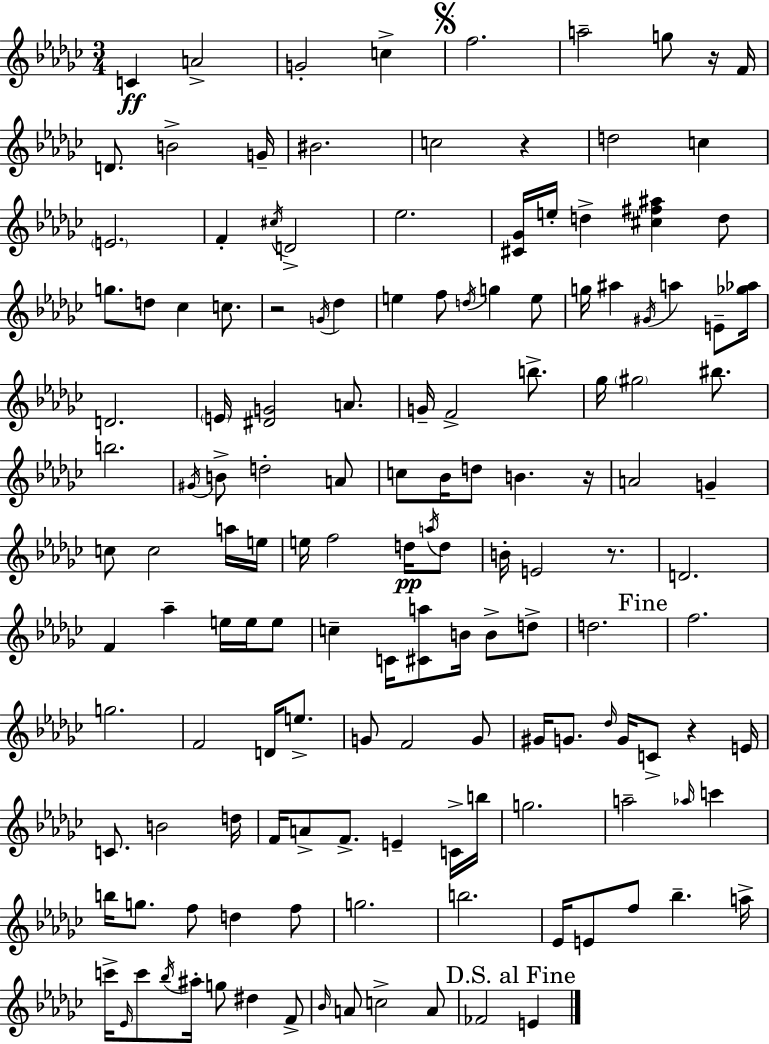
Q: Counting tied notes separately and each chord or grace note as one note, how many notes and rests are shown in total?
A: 146